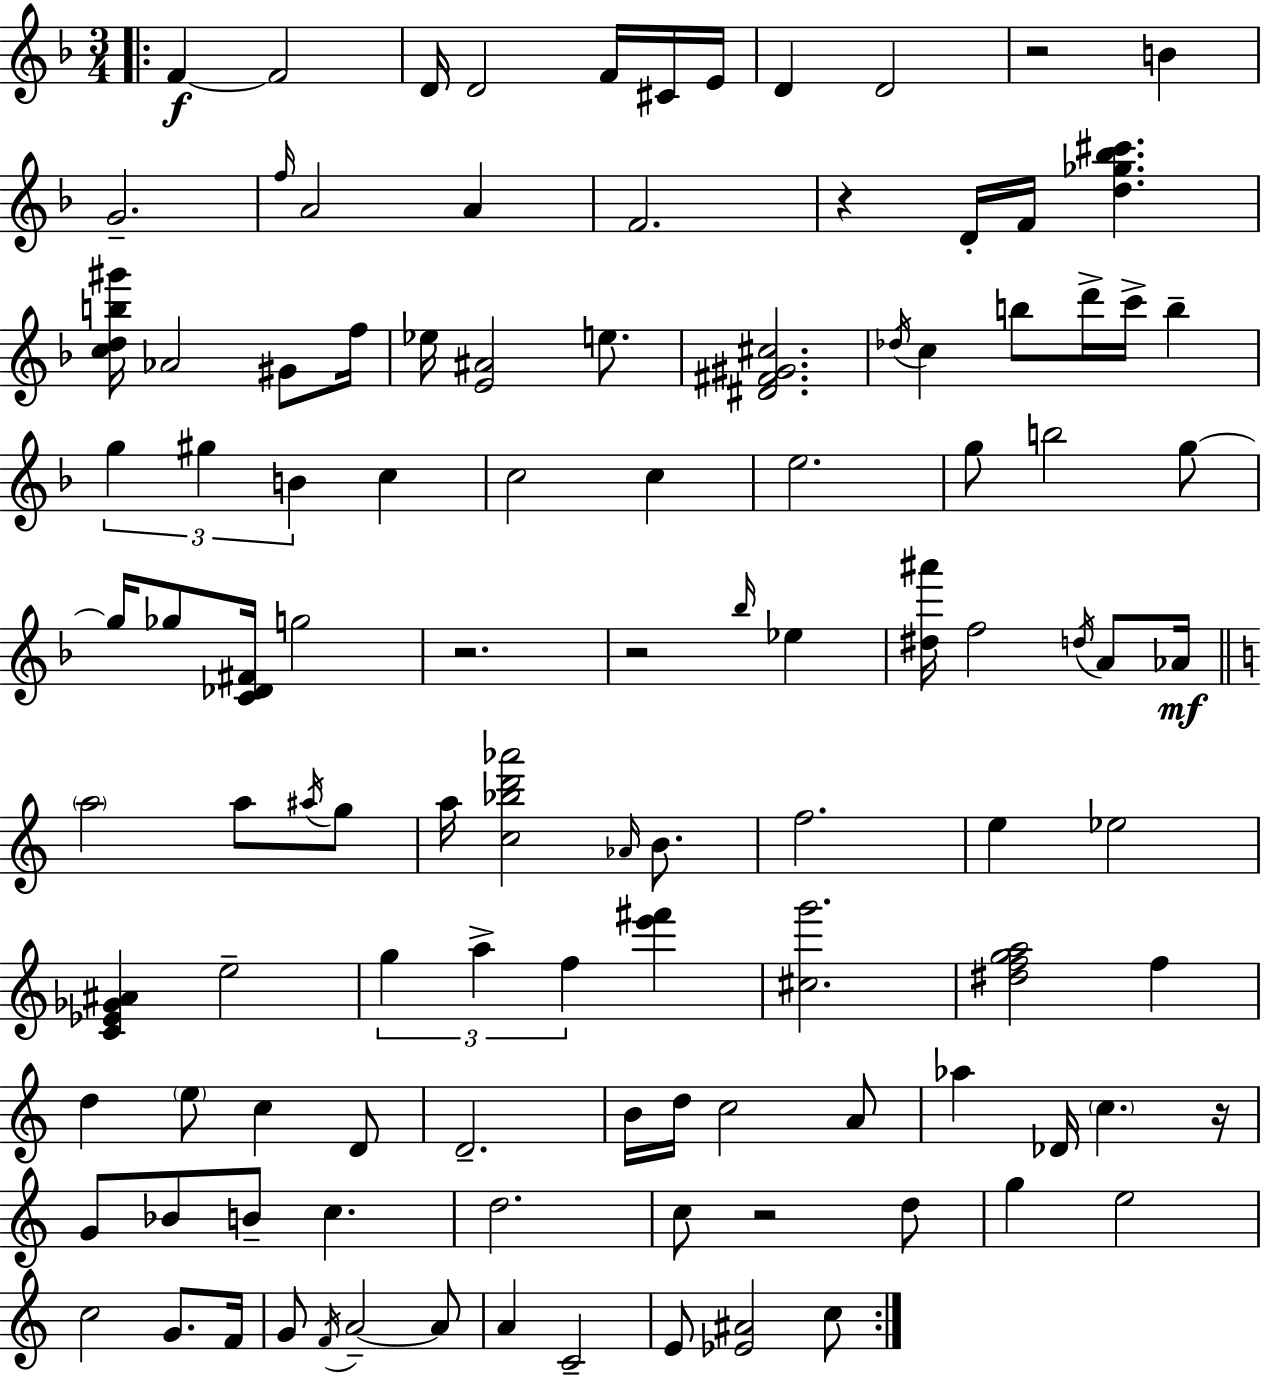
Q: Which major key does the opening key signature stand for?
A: F major